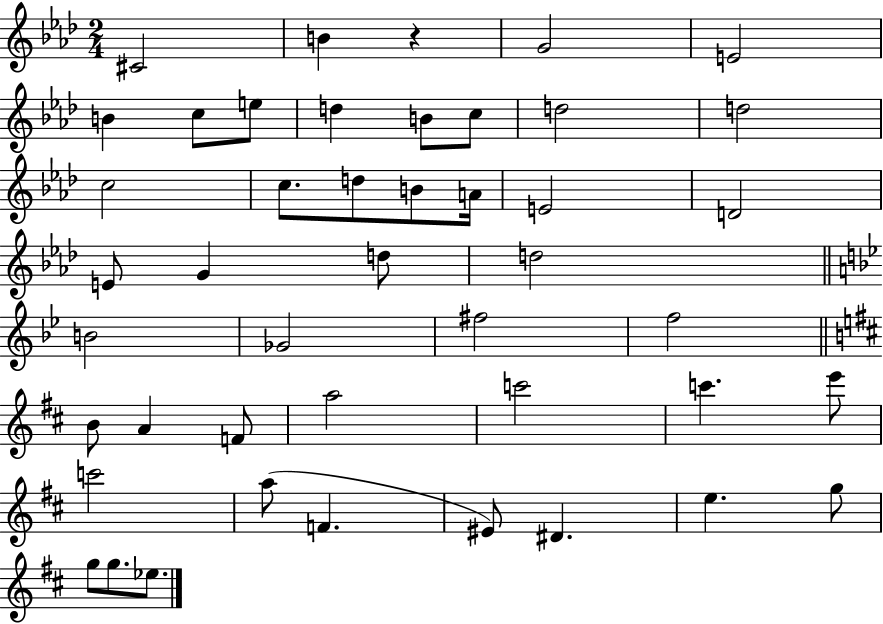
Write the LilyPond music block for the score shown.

{
  \clef treble
  \numericTimeSignature
  \time 2/4
  \key aes \major
  cis'2 | b'4 r4 | g'2 | e'2 | \break b'4 c''8 e''8 | d''4 b'8 c''8 | d''2 | d''2 | \break c''2 | c''8. d''8 b'8 a'16 | e'2 | d'2 | \break e'8 g'4 d''8 | d''2 | \bar "||" \break \key g \minor b'2 | ges'2 | fis''2 | f''2 | \break \bar "||" \break \key b \minor b'8 a'4 f'8 | a''2 | c'''2 | c'''4. e'''8 | \break c'''2 | a''8( f'4. | eis'8) dis'4. | e''4. g''8 | \break g''8 g''8. ees''8. | \bar "|."
}